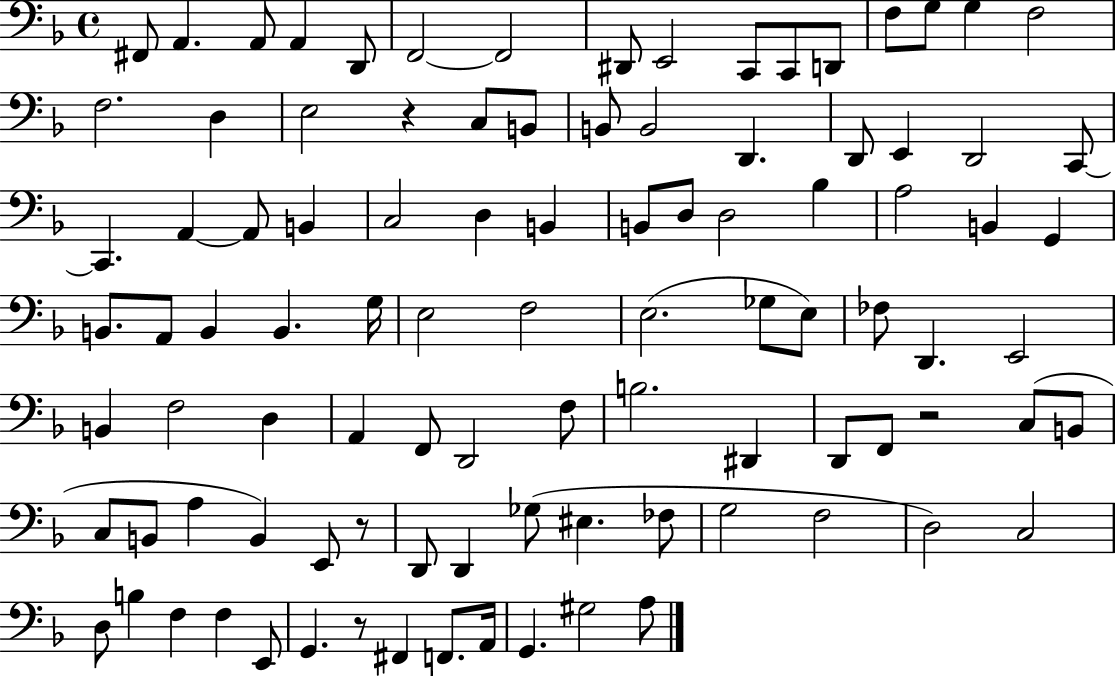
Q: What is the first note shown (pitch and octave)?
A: F#2